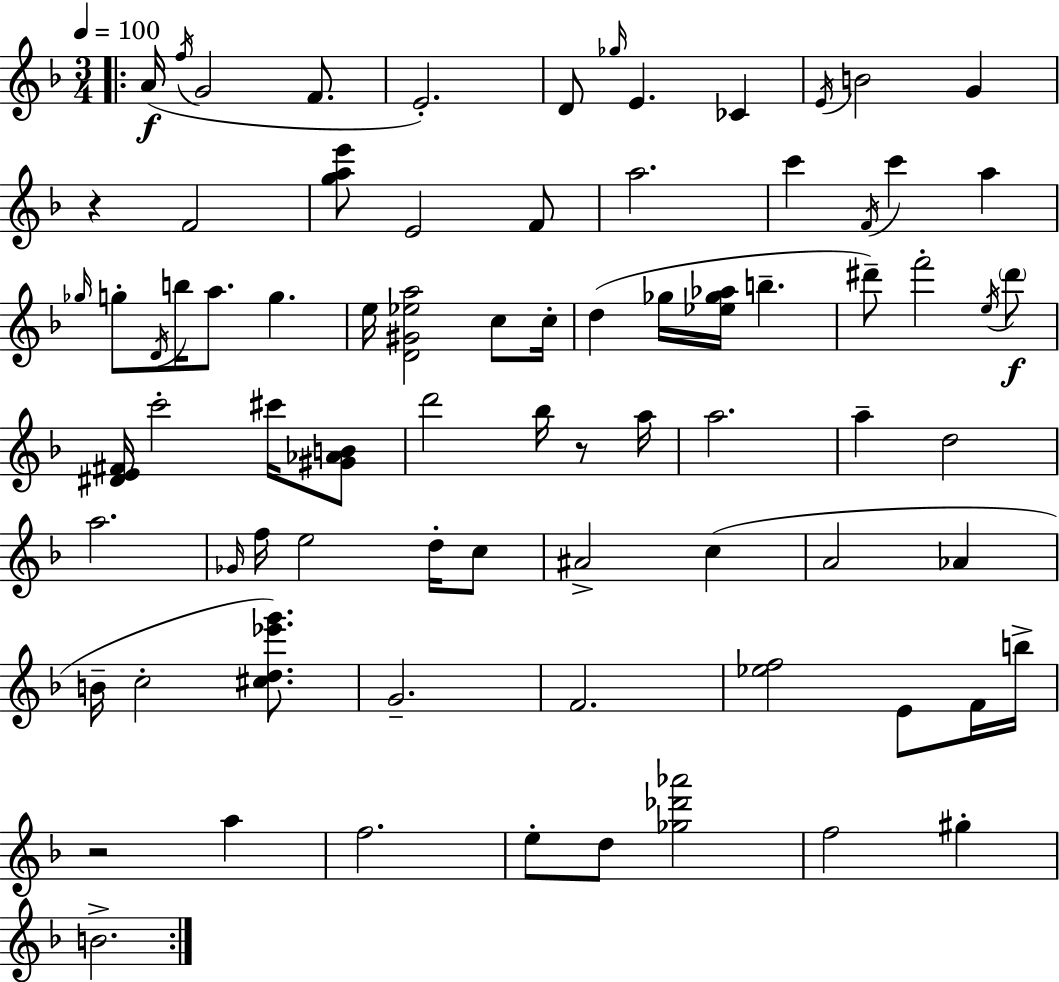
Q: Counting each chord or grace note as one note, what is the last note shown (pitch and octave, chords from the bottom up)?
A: B4